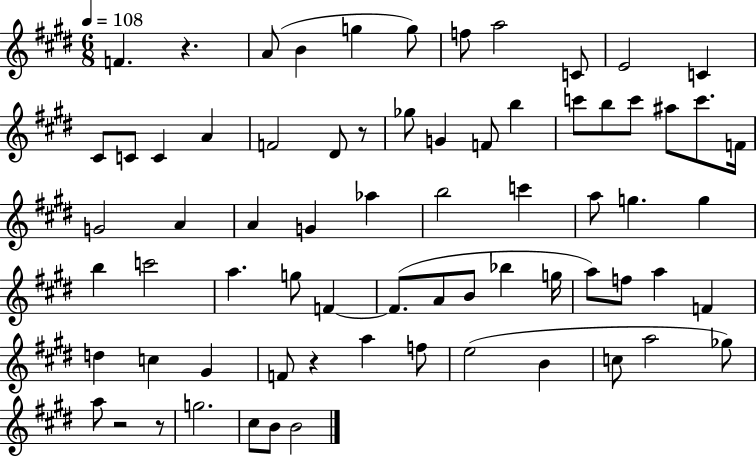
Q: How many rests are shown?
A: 5